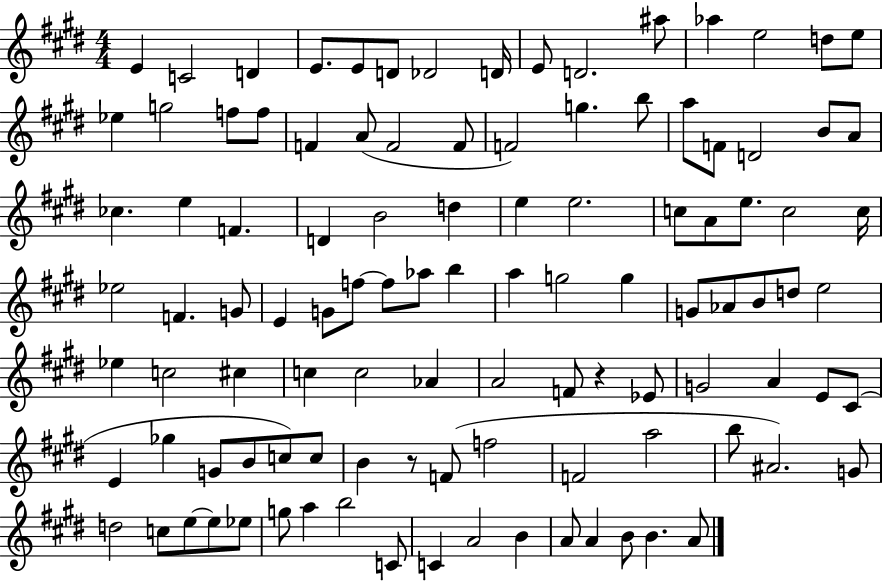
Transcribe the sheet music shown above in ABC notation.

X:1
T:
M:4/4
L:1/8
K:E
E2 =C4 =D2 | E3/2 E =D _D4 =D/2 | E =D6 ^a | _a2 e4 =d e |
_e2 =g4 =f =f | =F2 (A =F4 =F | =F4) =g3 b | a =F =D4 B A |
_c3 e2 =F3 | =D2 B4 =d2 | e2 e6 | =c A e3/2 =c4 =c/2 |
_e4 =F3 =G | E2 =G =f- =f _a b2 | a2 =g4 =g2 | =G _A B =d e4 |
_e2 =c4 ^c2 | =c2 =c4 _A2 | A4 =F z2 _E | =G4 A2 E (C |
E2 _g2 =G B =c) =c | B2 z (=F =f4 | =F4 a4 | b ^A6) =G |
=d4 =c e- e _e | =g a2 b4 =C | =C2 A4 B2 | A A2 B B3 A |]